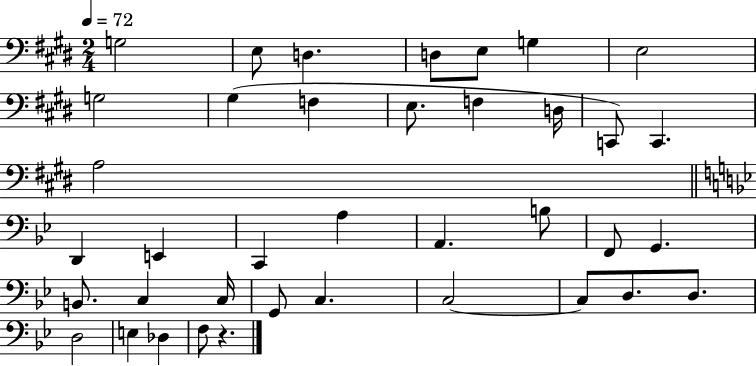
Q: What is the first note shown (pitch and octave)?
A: G3